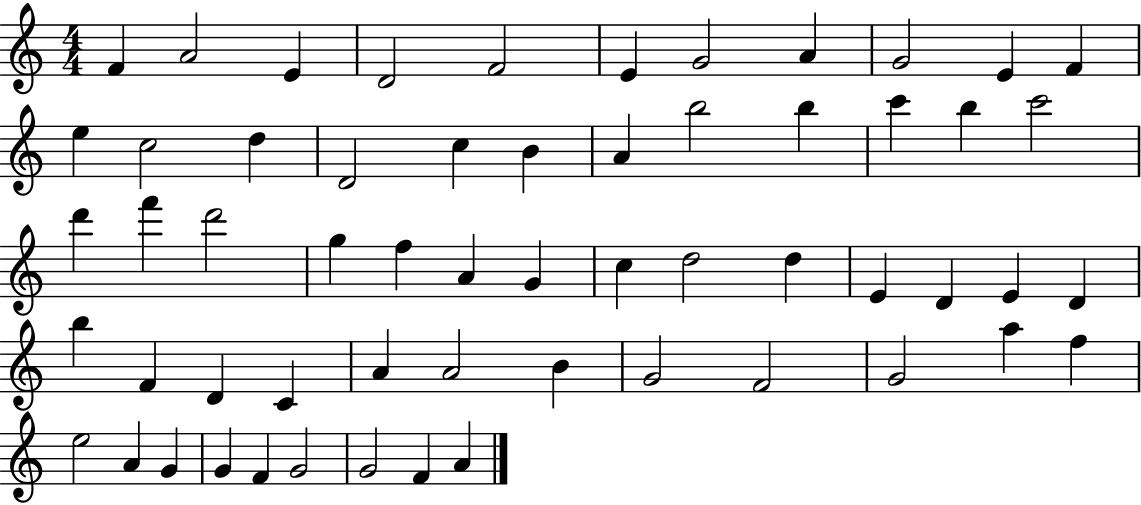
{
  \clef treble
  \numericTimeSignature
  \time 4/4
  \key c \major
  f'4 a'2 e'4 | d'2 f'2 | e'4 g'2 a'4 | g'2 e'4 f'4 | \break e''4 c''2 d''4 | d'2 c''4 b'4 | a'4 b''2 b''4 | c'''4 b''4 c'''2 | \break d'''4 f'''4 d'''2 | g''4 f''4 a'4 g'4 | c''4 d''2 d''4 | e'4 d'4 e'4 d'4 | \break b''4 f'4 d'4 c'4 | a'4 a'2 b'4 | g'2 f'2 | g'2 a''4 f''4 | \break e''2 a'4 g'4 | g'4 f'4 g'2 | g'2 f'4 a'4 | \bar "|."
}